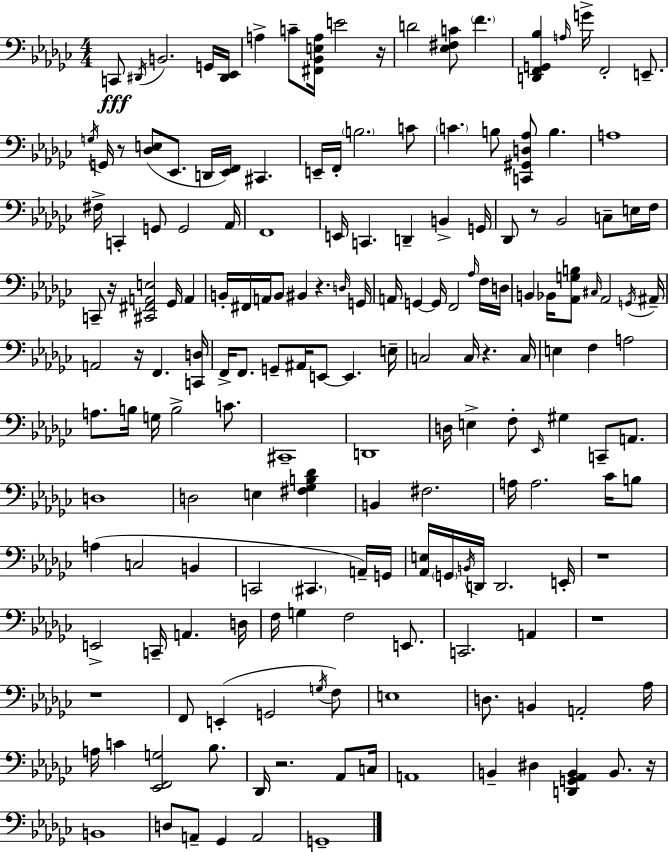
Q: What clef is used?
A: bass